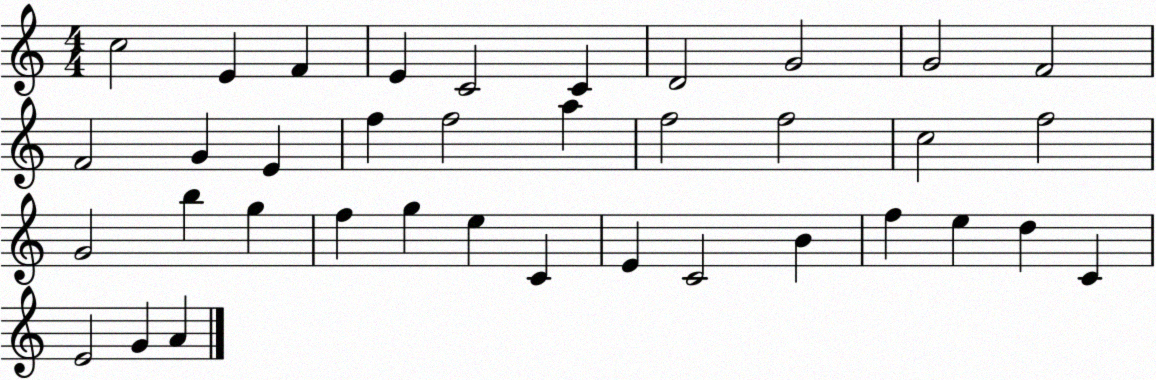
X:1
T:
M:4/4
L:1/8
K:C
c4 E2 F2 | E2 C4 C2 | D4 G4 | G4 F4 |
F4 G2 E2 | f2 f4 a2 | f4 f4 | c4 f4 |
G4 b2 g2 | f2 g2 e2 C2 | E2 C4 B2 | f2 e2 d2 C2 |
E4 G2 A2 |]